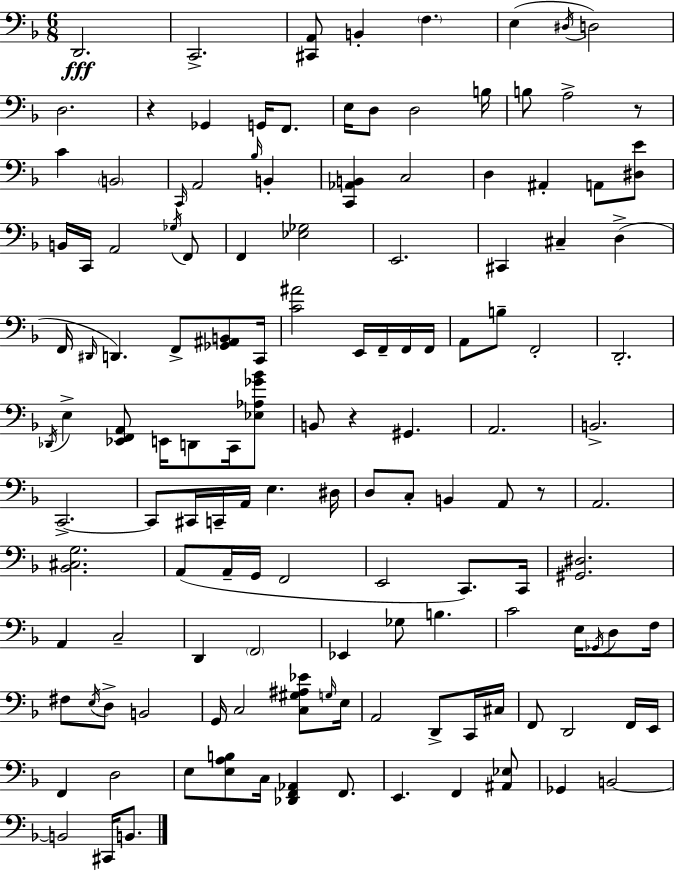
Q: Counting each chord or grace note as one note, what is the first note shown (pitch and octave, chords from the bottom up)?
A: D2